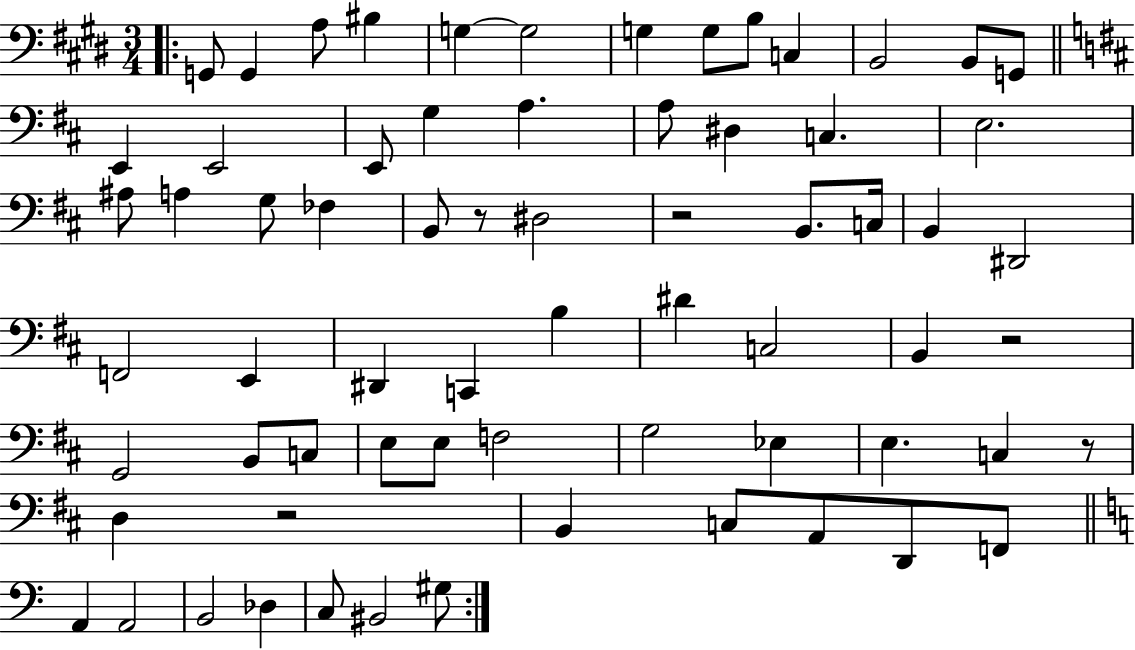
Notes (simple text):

G2/e G2/q A3/e B#3/q G3/q G3/h G3/q G3/e B3/e C3/q B2/h B2/e G2/e E2/q E2/h E2/e G3/q A3/q. A3/e D#3/q C3/q. E3/h. A#3/e A3/q G3/e Fb3/q B2/e R/e D#3/h R/h B2/e. C3/s B2/q D#2/h F2/h E2/q D#2/q C2/q B3/q D#4/q C3/h B2/q R/h G2/h B2/e C3/e E3/e E3/e F3/h G3/h Eb3/q E3/q. C3/q R/e D3/q R/h B2/q C3/e A2/e D2/e F2/e A2/q A2/h B2/h Db3/q C3/e B#2/h G#3/e